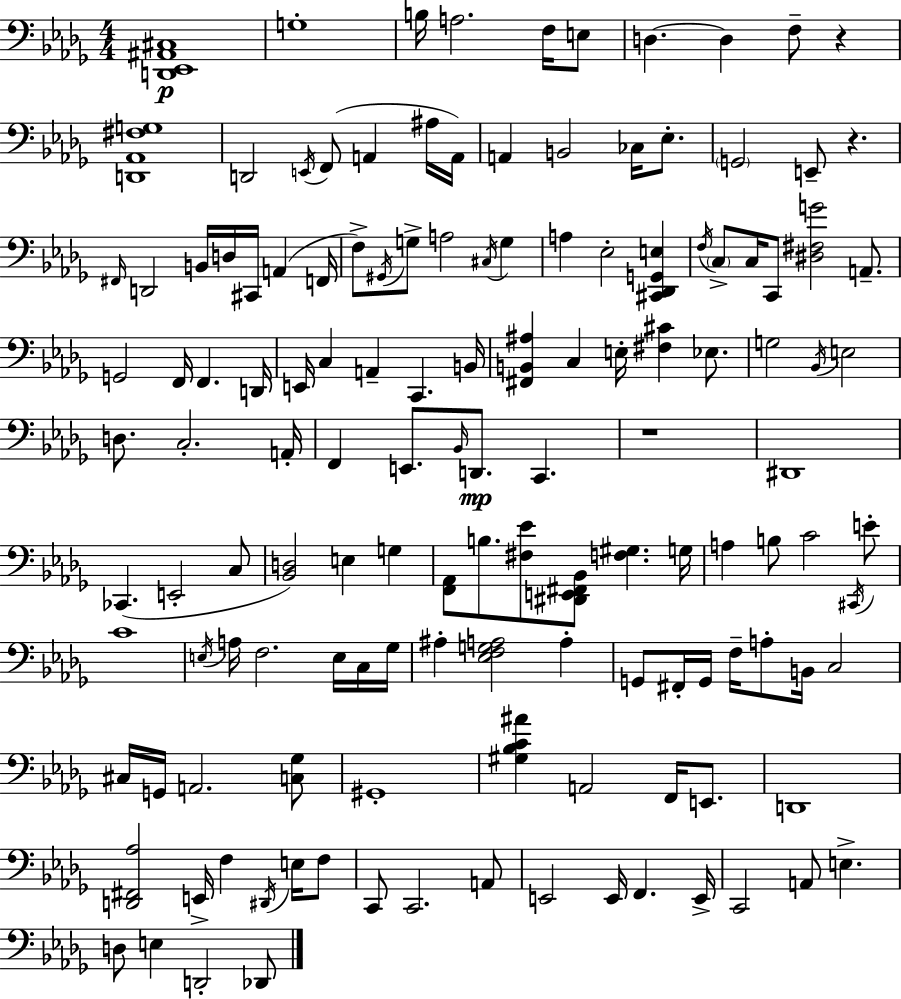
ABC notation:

X:1
T:
M:4/4
L:1/8
K:Bbm clef=bass
!p![=D,,E,,^A,,^C,]8 | .=G,8 | =B,/2 =A,6 F,/2 =E, | =D,3- =D,2 !tenuto!F, z2 |
[=D,,A,,^F,=G,]8 | =D,,4 {/=E,,/2} (F,, =A,,2 ^A,/2 =A,,/2) | =A,,2 =B,,4 _C,/2 .E,3/2 | =G,,4 !tenuto!=E,, z3 |
{^F,,/2} =D,,4 =B,,/2 =D,/2 ^C,,/2 (=A,,2 =F,,/2 | !accent!F,) {/^G,,/2} !accent!=G, =A,4 {/^C,/2} =G,2 | =A,2 .E,4 [^C,,D,,=G,,=E,]2 | {/F,/2} !accent!C, C,/2 C,, [^D,^F,=G]4 !tenuto!=A,,3/2 |
=G,,4 F,,/2 F,,3 =D,,/2 | =E,,/2 C,2 !tenuto!=A,,2 C,,3 =B,,/2 | [^F,,=B,,^A,]2 C,2 .=E,/2 [^F,^C]2 _E,3/2 | =G,4 {/B,,/2} =E,4 |
=D,3/2 .C,6 .=A,,/2 | F,,2 =E,,3/2 {B,,/2} !mp!=D,,3/2 C,,3 | z8 | ^D,,8 |
(_C,,3 .=E,,4 =C, | [B,,=D,]4) =E,2 =G,2 | [F,,A,,] =B,3/2 [^F,E] [^D,,=E,,^F,,_B,,] [=F,^G,]3 =G,/2 | =A,2 =B, C4 {/^C,,/2} .=E |
C8 | {/=E,/2} =A,/2 F,6 =E,/2 C,/2 G,/2 | .^A,2 [E,F,=G,=A,]4 .=A,2 | =G,, .^F,,/2 =G,,/2 !tenuto!=F,/2 .=A, =B,,/2 C,4 |
^C,/2 =G,,/2 =A,,6 [=C,_G,] | .^G,,8 | [^G,B,C^A]2 =A,,4 F,,/2 =E,,3/2 | =D,,8 |
[=D,,^F,,A,]4 !accent!=E,,/2 =F,2 {/^D,,/2} =E,/2 =F, | C,, C,,6 =A,, | =E,,4 =E,,/2 F,,3 !accent!=E,,/2 | C,,4 =A,, !accent!=E,3 |
=D, =E,2 .=D,,4 _D,, |]